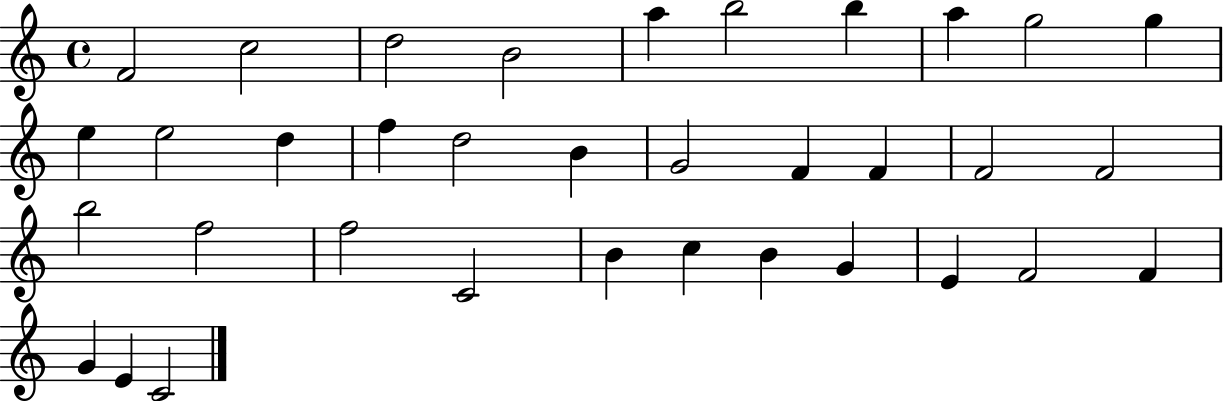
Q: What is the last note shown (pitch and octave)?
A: C4